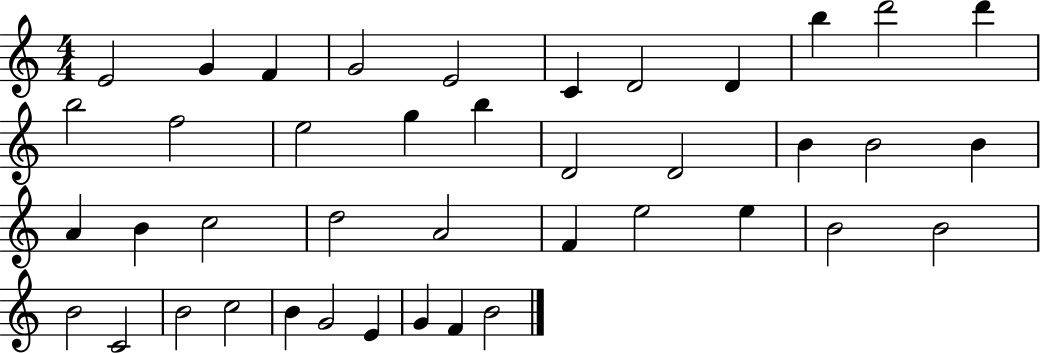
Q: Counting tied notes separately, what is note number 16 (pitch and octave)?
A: B5